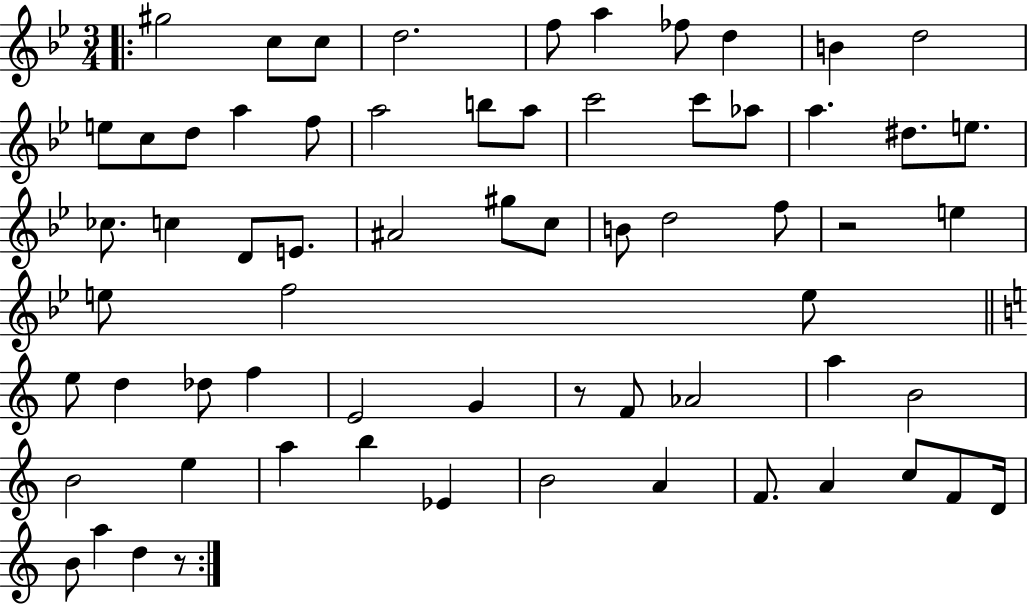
G#5/h C5/e C5/e D5/h. F5/e A5/q Fb5/e D5/q B4/q D5/h E5/e C5/e D5/e A5/q F5/e A5/h B5/e A5/e C6/h C6/e Ab5/e A5/q. D#5/e. E5/e. Cb5/e. C5/q D4/e E4/e. A#4/h G#5/e C5/e B4/e D5/h F5/e R/h E5/q E5/e F5/h E5/e E5/e D5/q Db5/e F5/q E4/h G4/q R/e F4/e Ab4/h A5/q B4/h B4/h E5/q A5/q B5/q Eb4/q B4/h A4/q F4/e. A4/q C5/e F4/e D4/s B4/e A5/q D5/q R/e